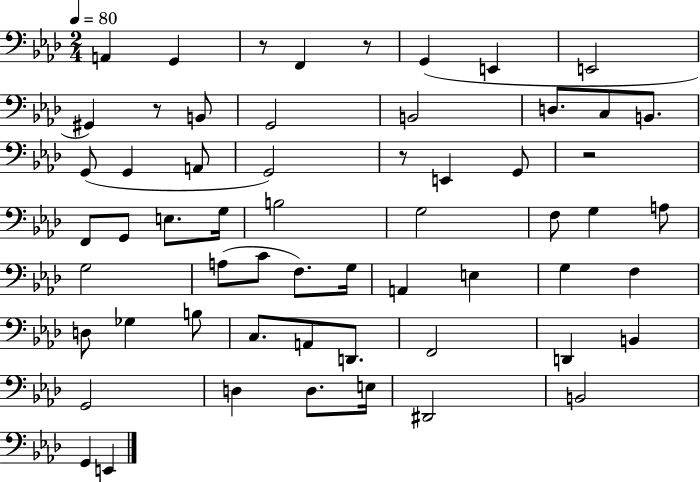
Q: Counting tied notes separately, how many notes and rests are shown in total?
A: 59